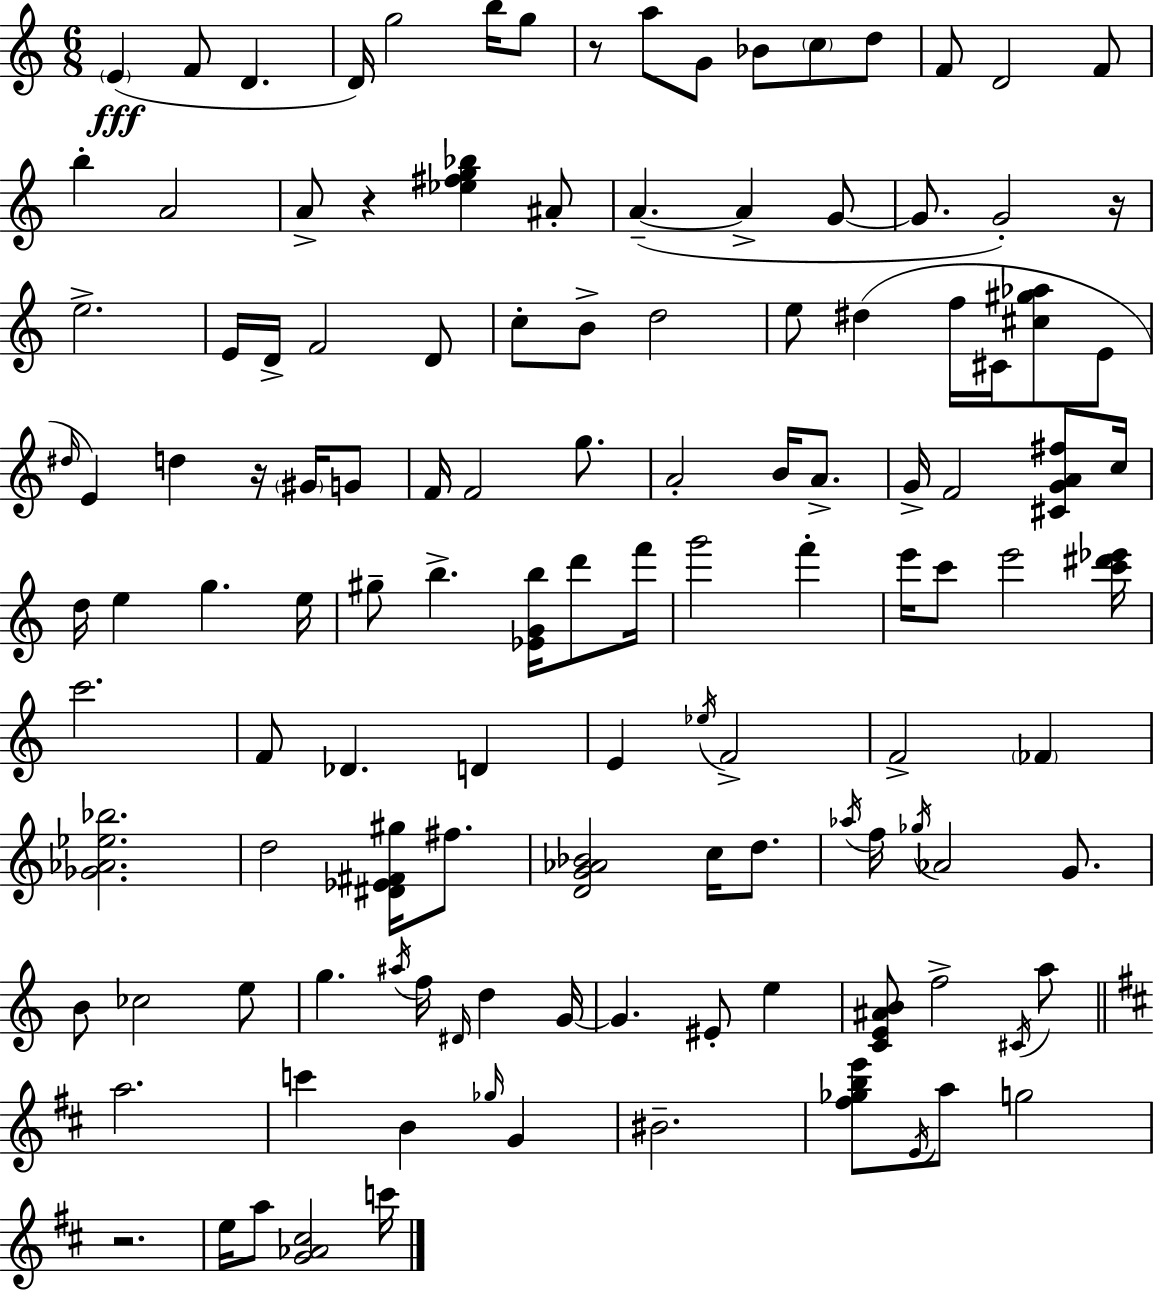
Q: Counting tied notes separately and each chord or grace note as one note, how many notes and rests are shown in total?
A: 125